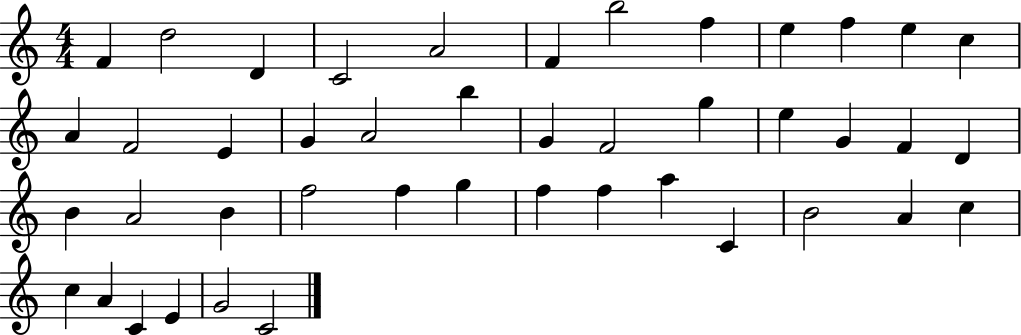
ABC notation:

X:1
T:
M:4/4
L:1/8
K:C
F2 d4 D2 | C4 A4 | F2 b4 f2 | e2 f2 e2 c2 |
A2 F4 E2 | G2 A4 b2 | G2 F4 g2 | e2 G2 F2 D2 |
B2 A4 B2 | f4 f2 g2 | f2 f2 a2 C2 | B4 A2 c2 |
c2 A2 C2 E2 | G4 C4 |]